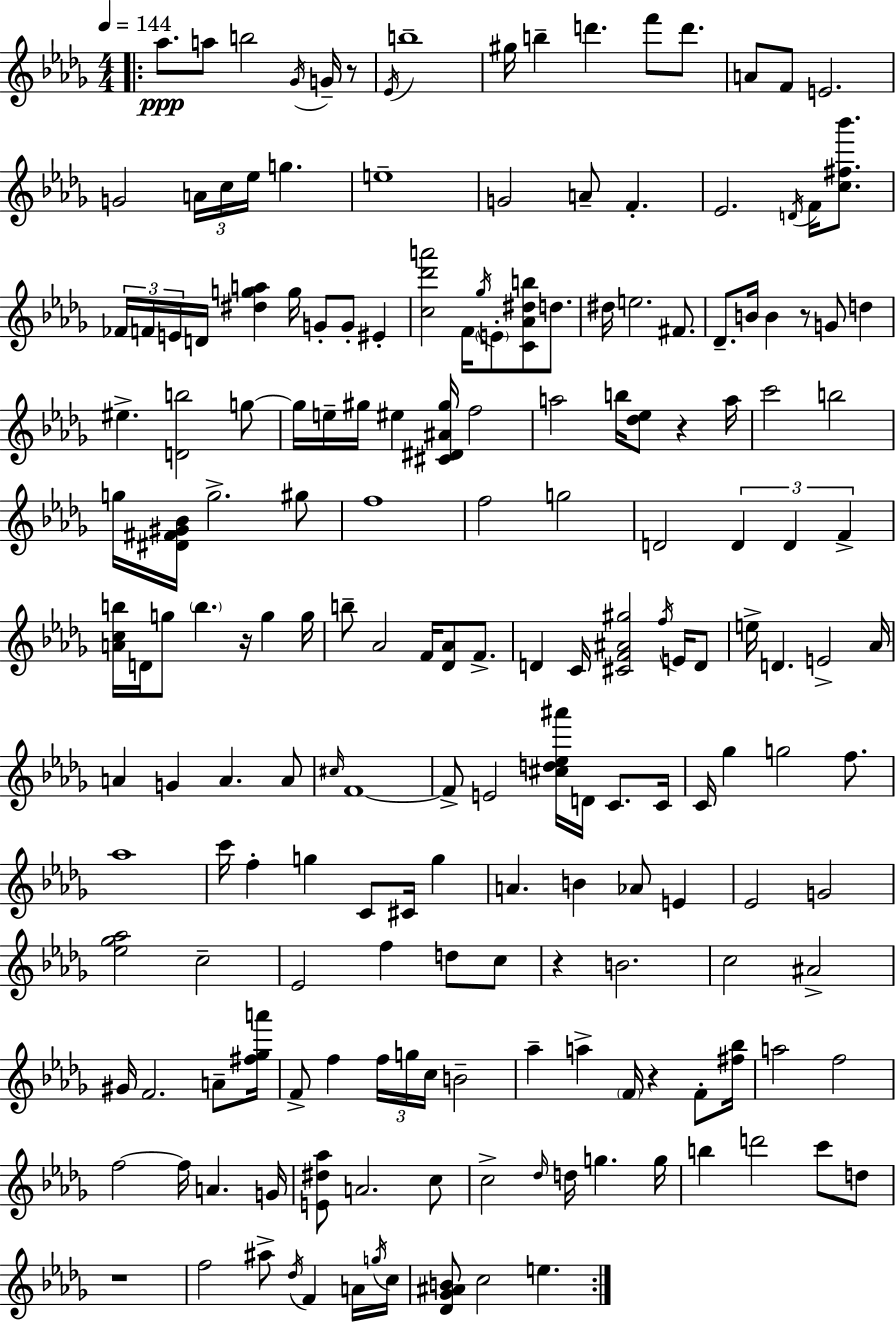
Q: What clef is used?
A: treble